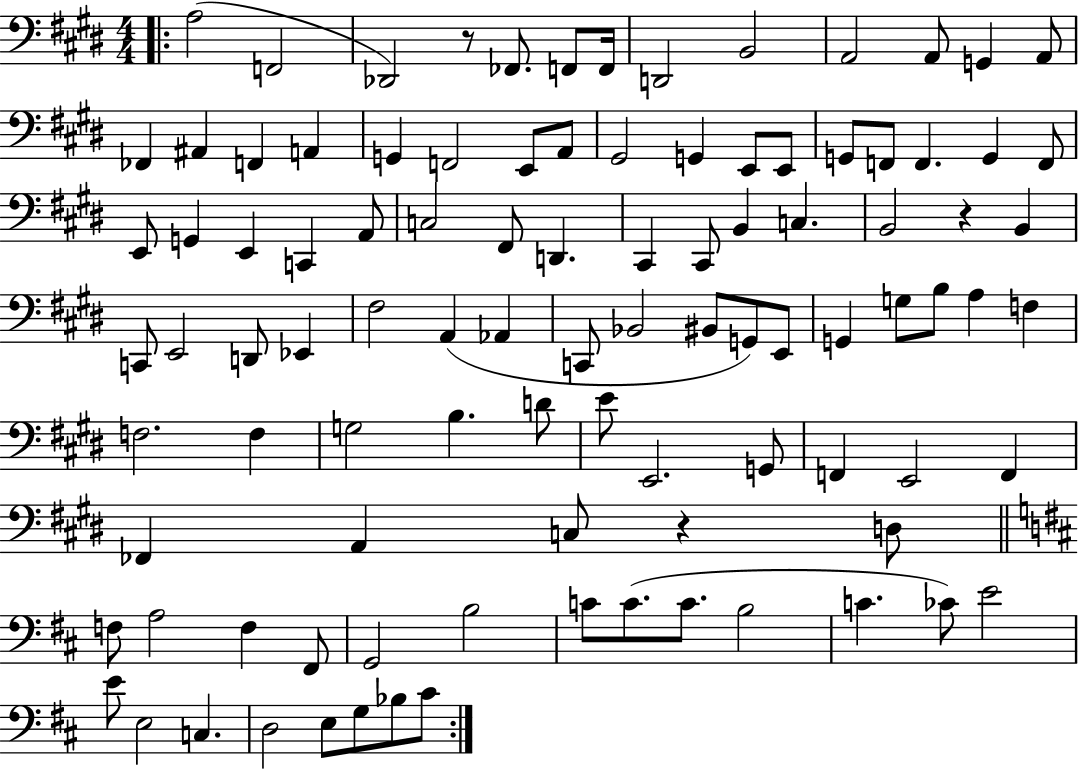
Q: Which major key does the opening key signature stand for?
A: E major